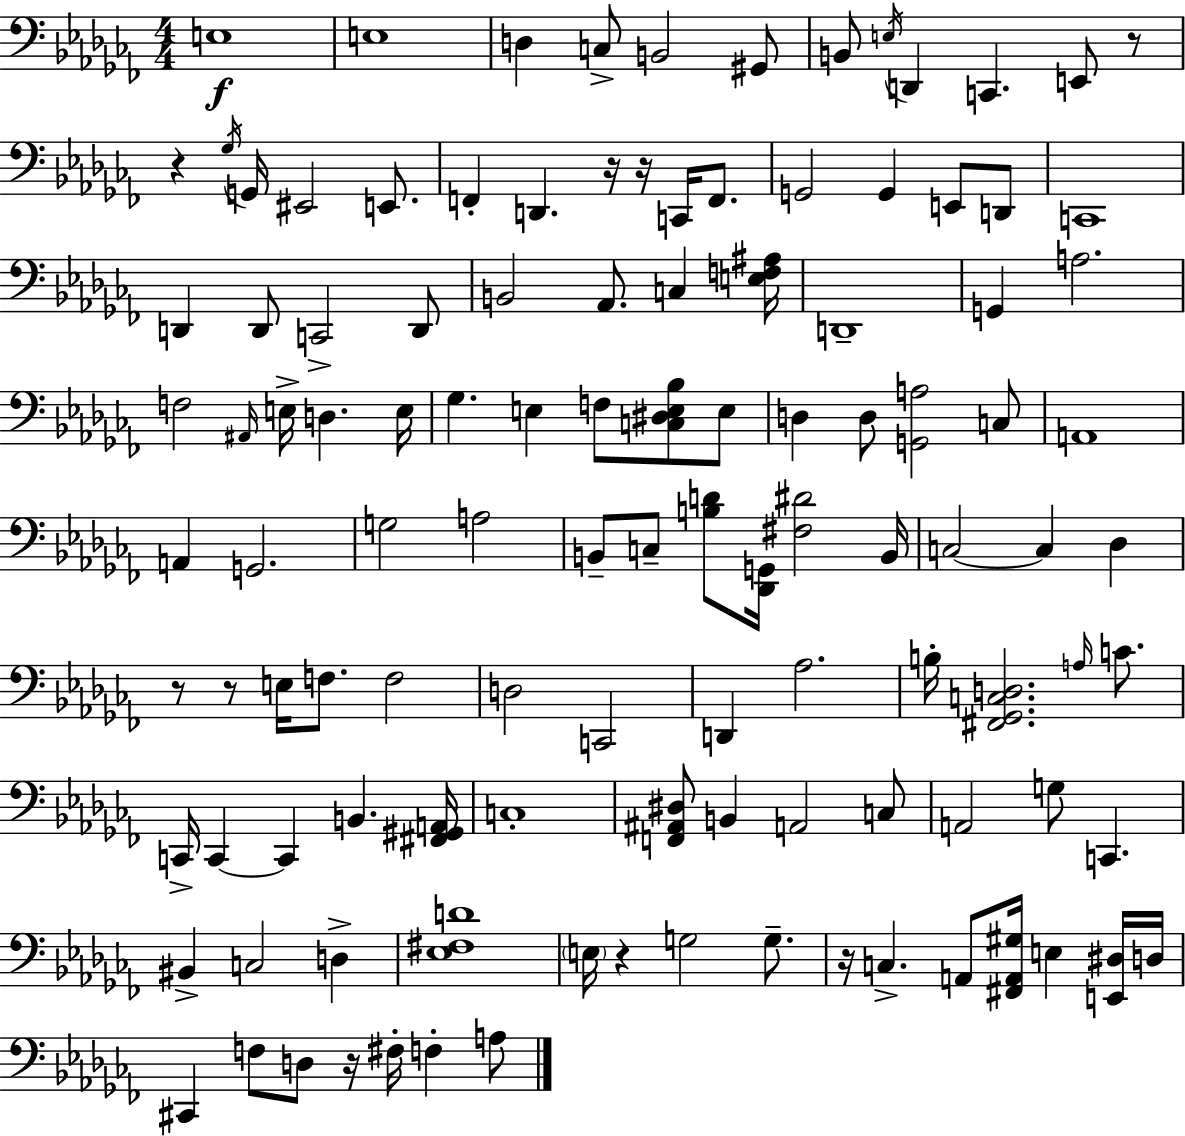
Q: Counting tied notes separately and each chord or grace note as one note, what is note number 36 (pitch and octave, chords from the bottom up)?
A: F3